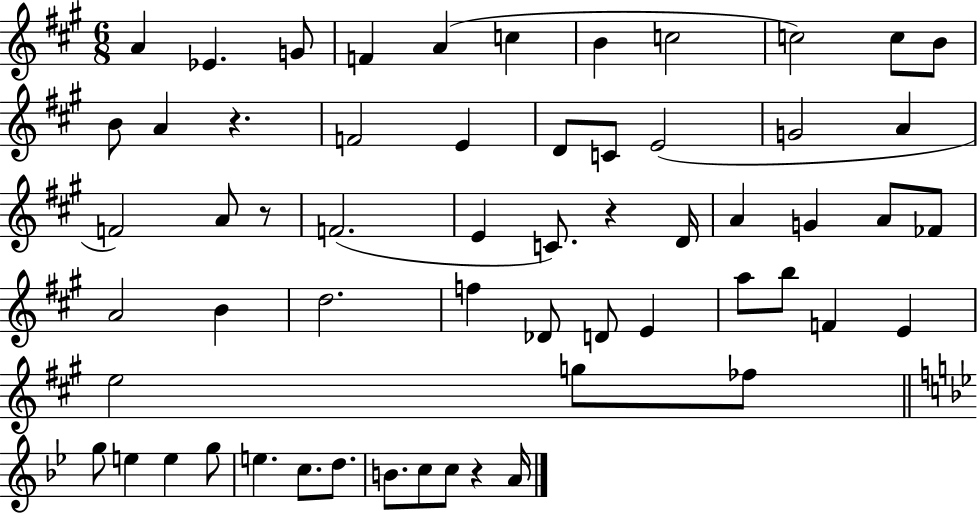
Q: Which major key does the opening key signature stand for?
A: A major